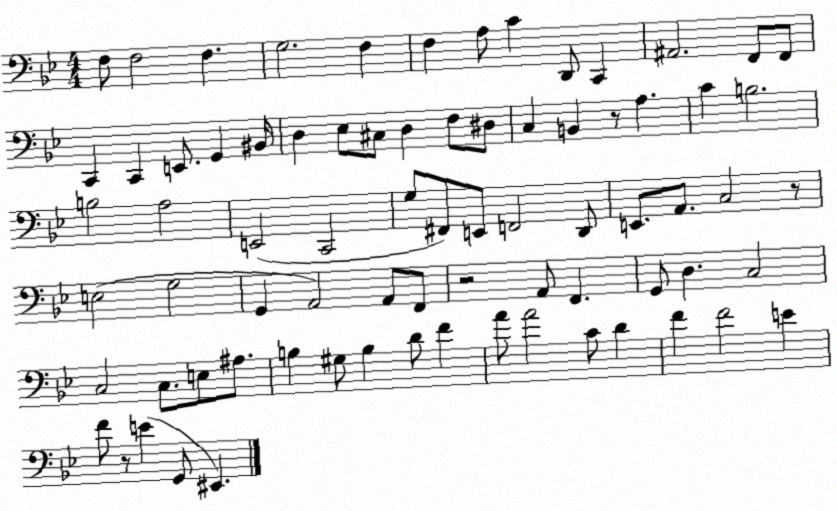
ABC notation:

X:1
T:
M:4/4
L:1/8
K:Bb clef=bass
F, F,4 F,3 | G,6 F,2 | F,2 A, C2 D,, C,,2 | ^A,,6 F,, F,, |
C,,2 C,,2 =E,,3/2 G,,2 ^B,,/2 | D,2 E, ^C, D,2 F, ^D, | C,2 =B,,2 z A,3 | C2 =B,6 |
=B,4 A,4 | (=E,,4 C,,4 | G, ^F,,) =E,, =F,,4 D,, | =E,,3/2 A,,3/2 C,4 z |
(=E,4 G,4 | G,,2 A,,4) A,, F,, | z4 A,, F,,3 | G,, D,3 C,4 |
C,4 C,3/2 =E, ^A,3/2 | =B,2 ^G, =B,2 D F2 | A A4 C D2 | F2 F4 =E2 |
F z (=E2 G,, ^E,,3) |]